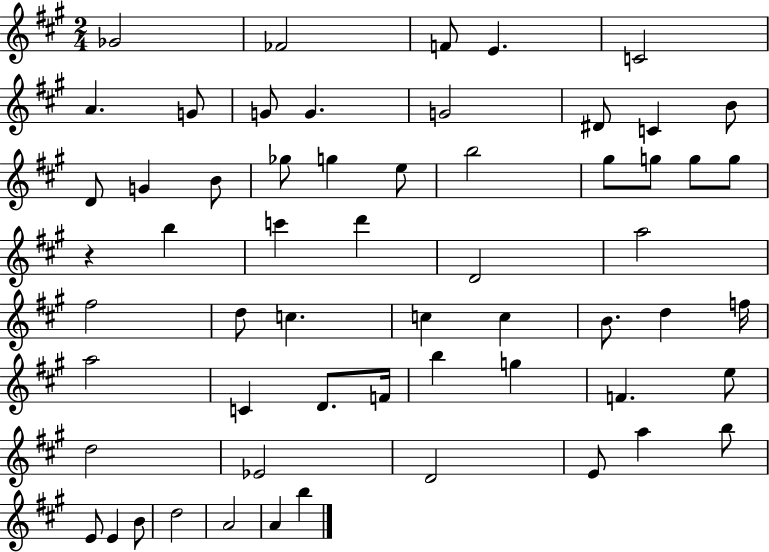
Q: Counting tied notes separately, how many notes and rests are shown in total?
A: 59